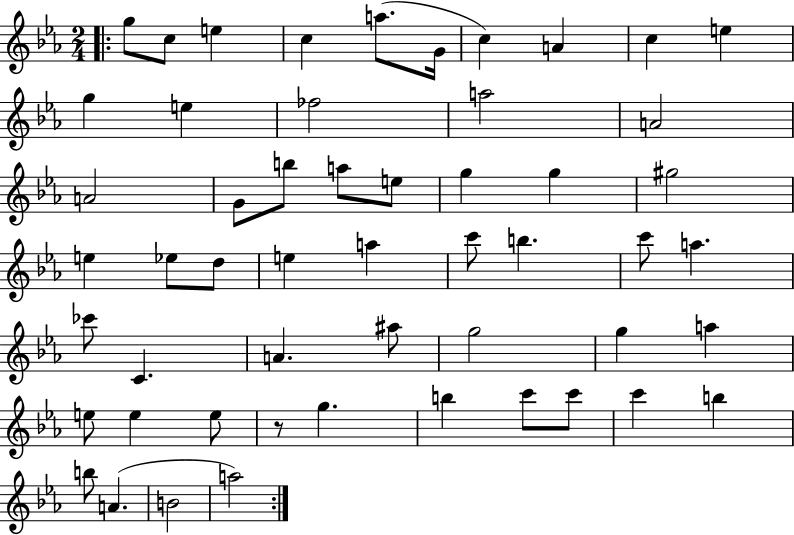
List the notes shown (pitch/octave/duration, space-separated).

G5/e C5/e E5/q C5/q A5/e. G4/s C5/q A4/q C5/q E5/q G5/q E5/q Fb5/h A5/h A4/h A4/h G4/e B5/e A5/e E5/e G5/q G5/q G#5/h E5/q Eb5/e D5/e E5/q A5/q C6/e B5/q. C6/e A5/q. Cb6/e C4/q. A4/q. A#5/e G5/h G5/q A5/q E5/e E5/q E5/e R/e G5/q. B5/q C6/e C6/e C6/q B5/q B5/e A4/q. B4/h A5/h